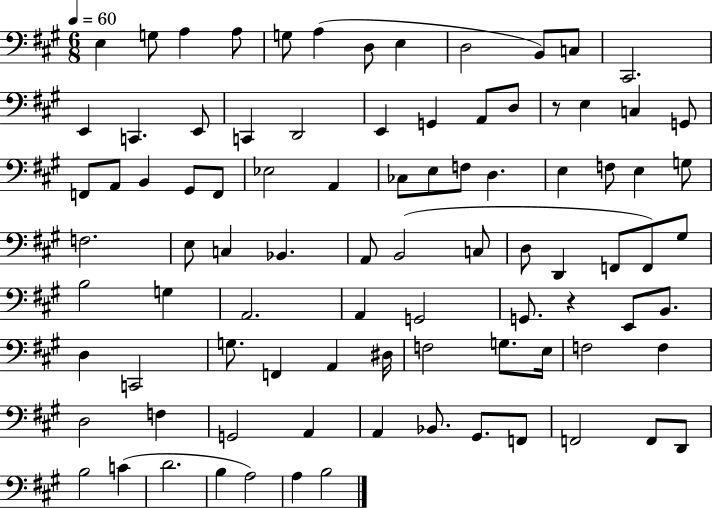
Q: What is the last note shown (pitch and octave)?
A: B3